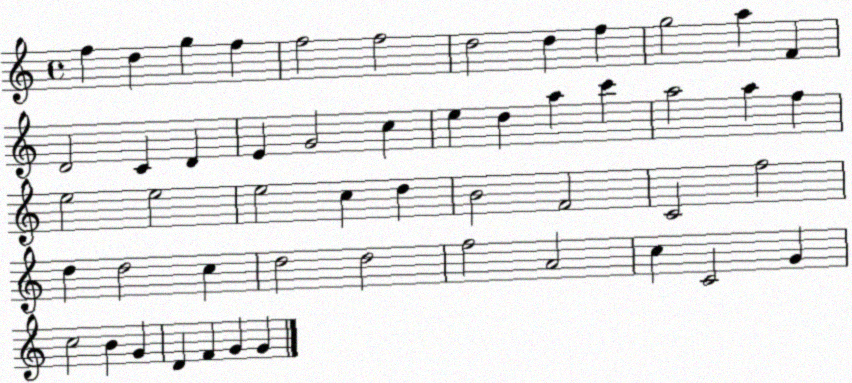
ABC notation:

X:1
T:
M:C
L:1/8
K:C
f2 d2 g2 f2 | f4 f4 | d4 d2 f2 | g4 a2 F2 |
D4 C2 D2 | E2 G4 c2 | e2 d2 a2 c'2 | a4 a2 f2 |
e4 e4 | e4 c2 d2 | B4 F4 | C4 f4 |
d2 d4 c2 | d4 d4 | f4 A4 | c2 C4 G2 |
c4 B2 G2 | D2 F2 G2 G2 |]